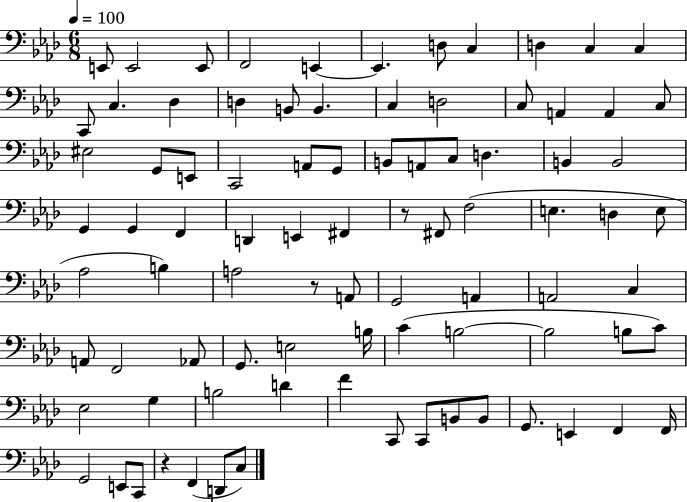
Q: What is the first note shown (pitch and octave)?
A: E2